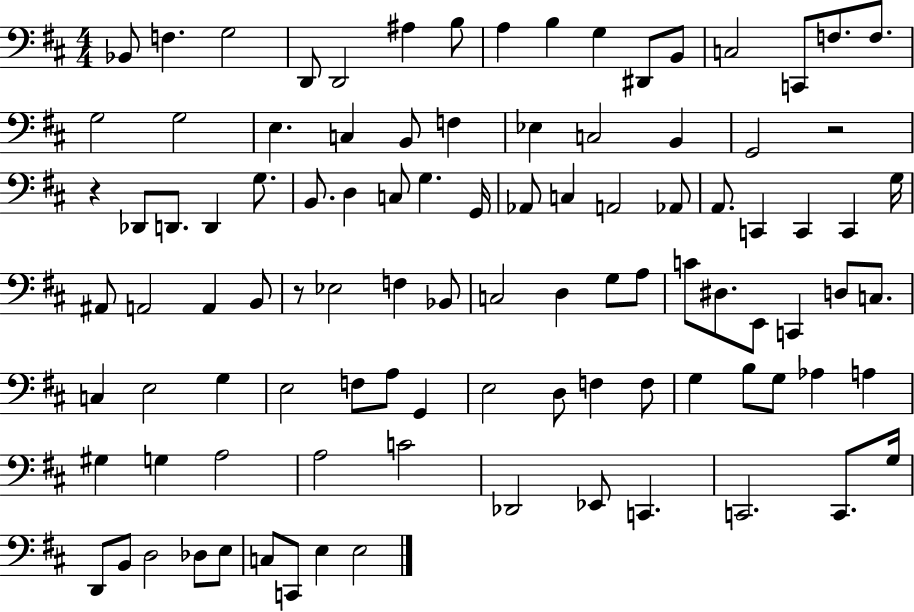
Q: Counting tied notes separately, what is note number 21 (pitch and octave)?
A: B2